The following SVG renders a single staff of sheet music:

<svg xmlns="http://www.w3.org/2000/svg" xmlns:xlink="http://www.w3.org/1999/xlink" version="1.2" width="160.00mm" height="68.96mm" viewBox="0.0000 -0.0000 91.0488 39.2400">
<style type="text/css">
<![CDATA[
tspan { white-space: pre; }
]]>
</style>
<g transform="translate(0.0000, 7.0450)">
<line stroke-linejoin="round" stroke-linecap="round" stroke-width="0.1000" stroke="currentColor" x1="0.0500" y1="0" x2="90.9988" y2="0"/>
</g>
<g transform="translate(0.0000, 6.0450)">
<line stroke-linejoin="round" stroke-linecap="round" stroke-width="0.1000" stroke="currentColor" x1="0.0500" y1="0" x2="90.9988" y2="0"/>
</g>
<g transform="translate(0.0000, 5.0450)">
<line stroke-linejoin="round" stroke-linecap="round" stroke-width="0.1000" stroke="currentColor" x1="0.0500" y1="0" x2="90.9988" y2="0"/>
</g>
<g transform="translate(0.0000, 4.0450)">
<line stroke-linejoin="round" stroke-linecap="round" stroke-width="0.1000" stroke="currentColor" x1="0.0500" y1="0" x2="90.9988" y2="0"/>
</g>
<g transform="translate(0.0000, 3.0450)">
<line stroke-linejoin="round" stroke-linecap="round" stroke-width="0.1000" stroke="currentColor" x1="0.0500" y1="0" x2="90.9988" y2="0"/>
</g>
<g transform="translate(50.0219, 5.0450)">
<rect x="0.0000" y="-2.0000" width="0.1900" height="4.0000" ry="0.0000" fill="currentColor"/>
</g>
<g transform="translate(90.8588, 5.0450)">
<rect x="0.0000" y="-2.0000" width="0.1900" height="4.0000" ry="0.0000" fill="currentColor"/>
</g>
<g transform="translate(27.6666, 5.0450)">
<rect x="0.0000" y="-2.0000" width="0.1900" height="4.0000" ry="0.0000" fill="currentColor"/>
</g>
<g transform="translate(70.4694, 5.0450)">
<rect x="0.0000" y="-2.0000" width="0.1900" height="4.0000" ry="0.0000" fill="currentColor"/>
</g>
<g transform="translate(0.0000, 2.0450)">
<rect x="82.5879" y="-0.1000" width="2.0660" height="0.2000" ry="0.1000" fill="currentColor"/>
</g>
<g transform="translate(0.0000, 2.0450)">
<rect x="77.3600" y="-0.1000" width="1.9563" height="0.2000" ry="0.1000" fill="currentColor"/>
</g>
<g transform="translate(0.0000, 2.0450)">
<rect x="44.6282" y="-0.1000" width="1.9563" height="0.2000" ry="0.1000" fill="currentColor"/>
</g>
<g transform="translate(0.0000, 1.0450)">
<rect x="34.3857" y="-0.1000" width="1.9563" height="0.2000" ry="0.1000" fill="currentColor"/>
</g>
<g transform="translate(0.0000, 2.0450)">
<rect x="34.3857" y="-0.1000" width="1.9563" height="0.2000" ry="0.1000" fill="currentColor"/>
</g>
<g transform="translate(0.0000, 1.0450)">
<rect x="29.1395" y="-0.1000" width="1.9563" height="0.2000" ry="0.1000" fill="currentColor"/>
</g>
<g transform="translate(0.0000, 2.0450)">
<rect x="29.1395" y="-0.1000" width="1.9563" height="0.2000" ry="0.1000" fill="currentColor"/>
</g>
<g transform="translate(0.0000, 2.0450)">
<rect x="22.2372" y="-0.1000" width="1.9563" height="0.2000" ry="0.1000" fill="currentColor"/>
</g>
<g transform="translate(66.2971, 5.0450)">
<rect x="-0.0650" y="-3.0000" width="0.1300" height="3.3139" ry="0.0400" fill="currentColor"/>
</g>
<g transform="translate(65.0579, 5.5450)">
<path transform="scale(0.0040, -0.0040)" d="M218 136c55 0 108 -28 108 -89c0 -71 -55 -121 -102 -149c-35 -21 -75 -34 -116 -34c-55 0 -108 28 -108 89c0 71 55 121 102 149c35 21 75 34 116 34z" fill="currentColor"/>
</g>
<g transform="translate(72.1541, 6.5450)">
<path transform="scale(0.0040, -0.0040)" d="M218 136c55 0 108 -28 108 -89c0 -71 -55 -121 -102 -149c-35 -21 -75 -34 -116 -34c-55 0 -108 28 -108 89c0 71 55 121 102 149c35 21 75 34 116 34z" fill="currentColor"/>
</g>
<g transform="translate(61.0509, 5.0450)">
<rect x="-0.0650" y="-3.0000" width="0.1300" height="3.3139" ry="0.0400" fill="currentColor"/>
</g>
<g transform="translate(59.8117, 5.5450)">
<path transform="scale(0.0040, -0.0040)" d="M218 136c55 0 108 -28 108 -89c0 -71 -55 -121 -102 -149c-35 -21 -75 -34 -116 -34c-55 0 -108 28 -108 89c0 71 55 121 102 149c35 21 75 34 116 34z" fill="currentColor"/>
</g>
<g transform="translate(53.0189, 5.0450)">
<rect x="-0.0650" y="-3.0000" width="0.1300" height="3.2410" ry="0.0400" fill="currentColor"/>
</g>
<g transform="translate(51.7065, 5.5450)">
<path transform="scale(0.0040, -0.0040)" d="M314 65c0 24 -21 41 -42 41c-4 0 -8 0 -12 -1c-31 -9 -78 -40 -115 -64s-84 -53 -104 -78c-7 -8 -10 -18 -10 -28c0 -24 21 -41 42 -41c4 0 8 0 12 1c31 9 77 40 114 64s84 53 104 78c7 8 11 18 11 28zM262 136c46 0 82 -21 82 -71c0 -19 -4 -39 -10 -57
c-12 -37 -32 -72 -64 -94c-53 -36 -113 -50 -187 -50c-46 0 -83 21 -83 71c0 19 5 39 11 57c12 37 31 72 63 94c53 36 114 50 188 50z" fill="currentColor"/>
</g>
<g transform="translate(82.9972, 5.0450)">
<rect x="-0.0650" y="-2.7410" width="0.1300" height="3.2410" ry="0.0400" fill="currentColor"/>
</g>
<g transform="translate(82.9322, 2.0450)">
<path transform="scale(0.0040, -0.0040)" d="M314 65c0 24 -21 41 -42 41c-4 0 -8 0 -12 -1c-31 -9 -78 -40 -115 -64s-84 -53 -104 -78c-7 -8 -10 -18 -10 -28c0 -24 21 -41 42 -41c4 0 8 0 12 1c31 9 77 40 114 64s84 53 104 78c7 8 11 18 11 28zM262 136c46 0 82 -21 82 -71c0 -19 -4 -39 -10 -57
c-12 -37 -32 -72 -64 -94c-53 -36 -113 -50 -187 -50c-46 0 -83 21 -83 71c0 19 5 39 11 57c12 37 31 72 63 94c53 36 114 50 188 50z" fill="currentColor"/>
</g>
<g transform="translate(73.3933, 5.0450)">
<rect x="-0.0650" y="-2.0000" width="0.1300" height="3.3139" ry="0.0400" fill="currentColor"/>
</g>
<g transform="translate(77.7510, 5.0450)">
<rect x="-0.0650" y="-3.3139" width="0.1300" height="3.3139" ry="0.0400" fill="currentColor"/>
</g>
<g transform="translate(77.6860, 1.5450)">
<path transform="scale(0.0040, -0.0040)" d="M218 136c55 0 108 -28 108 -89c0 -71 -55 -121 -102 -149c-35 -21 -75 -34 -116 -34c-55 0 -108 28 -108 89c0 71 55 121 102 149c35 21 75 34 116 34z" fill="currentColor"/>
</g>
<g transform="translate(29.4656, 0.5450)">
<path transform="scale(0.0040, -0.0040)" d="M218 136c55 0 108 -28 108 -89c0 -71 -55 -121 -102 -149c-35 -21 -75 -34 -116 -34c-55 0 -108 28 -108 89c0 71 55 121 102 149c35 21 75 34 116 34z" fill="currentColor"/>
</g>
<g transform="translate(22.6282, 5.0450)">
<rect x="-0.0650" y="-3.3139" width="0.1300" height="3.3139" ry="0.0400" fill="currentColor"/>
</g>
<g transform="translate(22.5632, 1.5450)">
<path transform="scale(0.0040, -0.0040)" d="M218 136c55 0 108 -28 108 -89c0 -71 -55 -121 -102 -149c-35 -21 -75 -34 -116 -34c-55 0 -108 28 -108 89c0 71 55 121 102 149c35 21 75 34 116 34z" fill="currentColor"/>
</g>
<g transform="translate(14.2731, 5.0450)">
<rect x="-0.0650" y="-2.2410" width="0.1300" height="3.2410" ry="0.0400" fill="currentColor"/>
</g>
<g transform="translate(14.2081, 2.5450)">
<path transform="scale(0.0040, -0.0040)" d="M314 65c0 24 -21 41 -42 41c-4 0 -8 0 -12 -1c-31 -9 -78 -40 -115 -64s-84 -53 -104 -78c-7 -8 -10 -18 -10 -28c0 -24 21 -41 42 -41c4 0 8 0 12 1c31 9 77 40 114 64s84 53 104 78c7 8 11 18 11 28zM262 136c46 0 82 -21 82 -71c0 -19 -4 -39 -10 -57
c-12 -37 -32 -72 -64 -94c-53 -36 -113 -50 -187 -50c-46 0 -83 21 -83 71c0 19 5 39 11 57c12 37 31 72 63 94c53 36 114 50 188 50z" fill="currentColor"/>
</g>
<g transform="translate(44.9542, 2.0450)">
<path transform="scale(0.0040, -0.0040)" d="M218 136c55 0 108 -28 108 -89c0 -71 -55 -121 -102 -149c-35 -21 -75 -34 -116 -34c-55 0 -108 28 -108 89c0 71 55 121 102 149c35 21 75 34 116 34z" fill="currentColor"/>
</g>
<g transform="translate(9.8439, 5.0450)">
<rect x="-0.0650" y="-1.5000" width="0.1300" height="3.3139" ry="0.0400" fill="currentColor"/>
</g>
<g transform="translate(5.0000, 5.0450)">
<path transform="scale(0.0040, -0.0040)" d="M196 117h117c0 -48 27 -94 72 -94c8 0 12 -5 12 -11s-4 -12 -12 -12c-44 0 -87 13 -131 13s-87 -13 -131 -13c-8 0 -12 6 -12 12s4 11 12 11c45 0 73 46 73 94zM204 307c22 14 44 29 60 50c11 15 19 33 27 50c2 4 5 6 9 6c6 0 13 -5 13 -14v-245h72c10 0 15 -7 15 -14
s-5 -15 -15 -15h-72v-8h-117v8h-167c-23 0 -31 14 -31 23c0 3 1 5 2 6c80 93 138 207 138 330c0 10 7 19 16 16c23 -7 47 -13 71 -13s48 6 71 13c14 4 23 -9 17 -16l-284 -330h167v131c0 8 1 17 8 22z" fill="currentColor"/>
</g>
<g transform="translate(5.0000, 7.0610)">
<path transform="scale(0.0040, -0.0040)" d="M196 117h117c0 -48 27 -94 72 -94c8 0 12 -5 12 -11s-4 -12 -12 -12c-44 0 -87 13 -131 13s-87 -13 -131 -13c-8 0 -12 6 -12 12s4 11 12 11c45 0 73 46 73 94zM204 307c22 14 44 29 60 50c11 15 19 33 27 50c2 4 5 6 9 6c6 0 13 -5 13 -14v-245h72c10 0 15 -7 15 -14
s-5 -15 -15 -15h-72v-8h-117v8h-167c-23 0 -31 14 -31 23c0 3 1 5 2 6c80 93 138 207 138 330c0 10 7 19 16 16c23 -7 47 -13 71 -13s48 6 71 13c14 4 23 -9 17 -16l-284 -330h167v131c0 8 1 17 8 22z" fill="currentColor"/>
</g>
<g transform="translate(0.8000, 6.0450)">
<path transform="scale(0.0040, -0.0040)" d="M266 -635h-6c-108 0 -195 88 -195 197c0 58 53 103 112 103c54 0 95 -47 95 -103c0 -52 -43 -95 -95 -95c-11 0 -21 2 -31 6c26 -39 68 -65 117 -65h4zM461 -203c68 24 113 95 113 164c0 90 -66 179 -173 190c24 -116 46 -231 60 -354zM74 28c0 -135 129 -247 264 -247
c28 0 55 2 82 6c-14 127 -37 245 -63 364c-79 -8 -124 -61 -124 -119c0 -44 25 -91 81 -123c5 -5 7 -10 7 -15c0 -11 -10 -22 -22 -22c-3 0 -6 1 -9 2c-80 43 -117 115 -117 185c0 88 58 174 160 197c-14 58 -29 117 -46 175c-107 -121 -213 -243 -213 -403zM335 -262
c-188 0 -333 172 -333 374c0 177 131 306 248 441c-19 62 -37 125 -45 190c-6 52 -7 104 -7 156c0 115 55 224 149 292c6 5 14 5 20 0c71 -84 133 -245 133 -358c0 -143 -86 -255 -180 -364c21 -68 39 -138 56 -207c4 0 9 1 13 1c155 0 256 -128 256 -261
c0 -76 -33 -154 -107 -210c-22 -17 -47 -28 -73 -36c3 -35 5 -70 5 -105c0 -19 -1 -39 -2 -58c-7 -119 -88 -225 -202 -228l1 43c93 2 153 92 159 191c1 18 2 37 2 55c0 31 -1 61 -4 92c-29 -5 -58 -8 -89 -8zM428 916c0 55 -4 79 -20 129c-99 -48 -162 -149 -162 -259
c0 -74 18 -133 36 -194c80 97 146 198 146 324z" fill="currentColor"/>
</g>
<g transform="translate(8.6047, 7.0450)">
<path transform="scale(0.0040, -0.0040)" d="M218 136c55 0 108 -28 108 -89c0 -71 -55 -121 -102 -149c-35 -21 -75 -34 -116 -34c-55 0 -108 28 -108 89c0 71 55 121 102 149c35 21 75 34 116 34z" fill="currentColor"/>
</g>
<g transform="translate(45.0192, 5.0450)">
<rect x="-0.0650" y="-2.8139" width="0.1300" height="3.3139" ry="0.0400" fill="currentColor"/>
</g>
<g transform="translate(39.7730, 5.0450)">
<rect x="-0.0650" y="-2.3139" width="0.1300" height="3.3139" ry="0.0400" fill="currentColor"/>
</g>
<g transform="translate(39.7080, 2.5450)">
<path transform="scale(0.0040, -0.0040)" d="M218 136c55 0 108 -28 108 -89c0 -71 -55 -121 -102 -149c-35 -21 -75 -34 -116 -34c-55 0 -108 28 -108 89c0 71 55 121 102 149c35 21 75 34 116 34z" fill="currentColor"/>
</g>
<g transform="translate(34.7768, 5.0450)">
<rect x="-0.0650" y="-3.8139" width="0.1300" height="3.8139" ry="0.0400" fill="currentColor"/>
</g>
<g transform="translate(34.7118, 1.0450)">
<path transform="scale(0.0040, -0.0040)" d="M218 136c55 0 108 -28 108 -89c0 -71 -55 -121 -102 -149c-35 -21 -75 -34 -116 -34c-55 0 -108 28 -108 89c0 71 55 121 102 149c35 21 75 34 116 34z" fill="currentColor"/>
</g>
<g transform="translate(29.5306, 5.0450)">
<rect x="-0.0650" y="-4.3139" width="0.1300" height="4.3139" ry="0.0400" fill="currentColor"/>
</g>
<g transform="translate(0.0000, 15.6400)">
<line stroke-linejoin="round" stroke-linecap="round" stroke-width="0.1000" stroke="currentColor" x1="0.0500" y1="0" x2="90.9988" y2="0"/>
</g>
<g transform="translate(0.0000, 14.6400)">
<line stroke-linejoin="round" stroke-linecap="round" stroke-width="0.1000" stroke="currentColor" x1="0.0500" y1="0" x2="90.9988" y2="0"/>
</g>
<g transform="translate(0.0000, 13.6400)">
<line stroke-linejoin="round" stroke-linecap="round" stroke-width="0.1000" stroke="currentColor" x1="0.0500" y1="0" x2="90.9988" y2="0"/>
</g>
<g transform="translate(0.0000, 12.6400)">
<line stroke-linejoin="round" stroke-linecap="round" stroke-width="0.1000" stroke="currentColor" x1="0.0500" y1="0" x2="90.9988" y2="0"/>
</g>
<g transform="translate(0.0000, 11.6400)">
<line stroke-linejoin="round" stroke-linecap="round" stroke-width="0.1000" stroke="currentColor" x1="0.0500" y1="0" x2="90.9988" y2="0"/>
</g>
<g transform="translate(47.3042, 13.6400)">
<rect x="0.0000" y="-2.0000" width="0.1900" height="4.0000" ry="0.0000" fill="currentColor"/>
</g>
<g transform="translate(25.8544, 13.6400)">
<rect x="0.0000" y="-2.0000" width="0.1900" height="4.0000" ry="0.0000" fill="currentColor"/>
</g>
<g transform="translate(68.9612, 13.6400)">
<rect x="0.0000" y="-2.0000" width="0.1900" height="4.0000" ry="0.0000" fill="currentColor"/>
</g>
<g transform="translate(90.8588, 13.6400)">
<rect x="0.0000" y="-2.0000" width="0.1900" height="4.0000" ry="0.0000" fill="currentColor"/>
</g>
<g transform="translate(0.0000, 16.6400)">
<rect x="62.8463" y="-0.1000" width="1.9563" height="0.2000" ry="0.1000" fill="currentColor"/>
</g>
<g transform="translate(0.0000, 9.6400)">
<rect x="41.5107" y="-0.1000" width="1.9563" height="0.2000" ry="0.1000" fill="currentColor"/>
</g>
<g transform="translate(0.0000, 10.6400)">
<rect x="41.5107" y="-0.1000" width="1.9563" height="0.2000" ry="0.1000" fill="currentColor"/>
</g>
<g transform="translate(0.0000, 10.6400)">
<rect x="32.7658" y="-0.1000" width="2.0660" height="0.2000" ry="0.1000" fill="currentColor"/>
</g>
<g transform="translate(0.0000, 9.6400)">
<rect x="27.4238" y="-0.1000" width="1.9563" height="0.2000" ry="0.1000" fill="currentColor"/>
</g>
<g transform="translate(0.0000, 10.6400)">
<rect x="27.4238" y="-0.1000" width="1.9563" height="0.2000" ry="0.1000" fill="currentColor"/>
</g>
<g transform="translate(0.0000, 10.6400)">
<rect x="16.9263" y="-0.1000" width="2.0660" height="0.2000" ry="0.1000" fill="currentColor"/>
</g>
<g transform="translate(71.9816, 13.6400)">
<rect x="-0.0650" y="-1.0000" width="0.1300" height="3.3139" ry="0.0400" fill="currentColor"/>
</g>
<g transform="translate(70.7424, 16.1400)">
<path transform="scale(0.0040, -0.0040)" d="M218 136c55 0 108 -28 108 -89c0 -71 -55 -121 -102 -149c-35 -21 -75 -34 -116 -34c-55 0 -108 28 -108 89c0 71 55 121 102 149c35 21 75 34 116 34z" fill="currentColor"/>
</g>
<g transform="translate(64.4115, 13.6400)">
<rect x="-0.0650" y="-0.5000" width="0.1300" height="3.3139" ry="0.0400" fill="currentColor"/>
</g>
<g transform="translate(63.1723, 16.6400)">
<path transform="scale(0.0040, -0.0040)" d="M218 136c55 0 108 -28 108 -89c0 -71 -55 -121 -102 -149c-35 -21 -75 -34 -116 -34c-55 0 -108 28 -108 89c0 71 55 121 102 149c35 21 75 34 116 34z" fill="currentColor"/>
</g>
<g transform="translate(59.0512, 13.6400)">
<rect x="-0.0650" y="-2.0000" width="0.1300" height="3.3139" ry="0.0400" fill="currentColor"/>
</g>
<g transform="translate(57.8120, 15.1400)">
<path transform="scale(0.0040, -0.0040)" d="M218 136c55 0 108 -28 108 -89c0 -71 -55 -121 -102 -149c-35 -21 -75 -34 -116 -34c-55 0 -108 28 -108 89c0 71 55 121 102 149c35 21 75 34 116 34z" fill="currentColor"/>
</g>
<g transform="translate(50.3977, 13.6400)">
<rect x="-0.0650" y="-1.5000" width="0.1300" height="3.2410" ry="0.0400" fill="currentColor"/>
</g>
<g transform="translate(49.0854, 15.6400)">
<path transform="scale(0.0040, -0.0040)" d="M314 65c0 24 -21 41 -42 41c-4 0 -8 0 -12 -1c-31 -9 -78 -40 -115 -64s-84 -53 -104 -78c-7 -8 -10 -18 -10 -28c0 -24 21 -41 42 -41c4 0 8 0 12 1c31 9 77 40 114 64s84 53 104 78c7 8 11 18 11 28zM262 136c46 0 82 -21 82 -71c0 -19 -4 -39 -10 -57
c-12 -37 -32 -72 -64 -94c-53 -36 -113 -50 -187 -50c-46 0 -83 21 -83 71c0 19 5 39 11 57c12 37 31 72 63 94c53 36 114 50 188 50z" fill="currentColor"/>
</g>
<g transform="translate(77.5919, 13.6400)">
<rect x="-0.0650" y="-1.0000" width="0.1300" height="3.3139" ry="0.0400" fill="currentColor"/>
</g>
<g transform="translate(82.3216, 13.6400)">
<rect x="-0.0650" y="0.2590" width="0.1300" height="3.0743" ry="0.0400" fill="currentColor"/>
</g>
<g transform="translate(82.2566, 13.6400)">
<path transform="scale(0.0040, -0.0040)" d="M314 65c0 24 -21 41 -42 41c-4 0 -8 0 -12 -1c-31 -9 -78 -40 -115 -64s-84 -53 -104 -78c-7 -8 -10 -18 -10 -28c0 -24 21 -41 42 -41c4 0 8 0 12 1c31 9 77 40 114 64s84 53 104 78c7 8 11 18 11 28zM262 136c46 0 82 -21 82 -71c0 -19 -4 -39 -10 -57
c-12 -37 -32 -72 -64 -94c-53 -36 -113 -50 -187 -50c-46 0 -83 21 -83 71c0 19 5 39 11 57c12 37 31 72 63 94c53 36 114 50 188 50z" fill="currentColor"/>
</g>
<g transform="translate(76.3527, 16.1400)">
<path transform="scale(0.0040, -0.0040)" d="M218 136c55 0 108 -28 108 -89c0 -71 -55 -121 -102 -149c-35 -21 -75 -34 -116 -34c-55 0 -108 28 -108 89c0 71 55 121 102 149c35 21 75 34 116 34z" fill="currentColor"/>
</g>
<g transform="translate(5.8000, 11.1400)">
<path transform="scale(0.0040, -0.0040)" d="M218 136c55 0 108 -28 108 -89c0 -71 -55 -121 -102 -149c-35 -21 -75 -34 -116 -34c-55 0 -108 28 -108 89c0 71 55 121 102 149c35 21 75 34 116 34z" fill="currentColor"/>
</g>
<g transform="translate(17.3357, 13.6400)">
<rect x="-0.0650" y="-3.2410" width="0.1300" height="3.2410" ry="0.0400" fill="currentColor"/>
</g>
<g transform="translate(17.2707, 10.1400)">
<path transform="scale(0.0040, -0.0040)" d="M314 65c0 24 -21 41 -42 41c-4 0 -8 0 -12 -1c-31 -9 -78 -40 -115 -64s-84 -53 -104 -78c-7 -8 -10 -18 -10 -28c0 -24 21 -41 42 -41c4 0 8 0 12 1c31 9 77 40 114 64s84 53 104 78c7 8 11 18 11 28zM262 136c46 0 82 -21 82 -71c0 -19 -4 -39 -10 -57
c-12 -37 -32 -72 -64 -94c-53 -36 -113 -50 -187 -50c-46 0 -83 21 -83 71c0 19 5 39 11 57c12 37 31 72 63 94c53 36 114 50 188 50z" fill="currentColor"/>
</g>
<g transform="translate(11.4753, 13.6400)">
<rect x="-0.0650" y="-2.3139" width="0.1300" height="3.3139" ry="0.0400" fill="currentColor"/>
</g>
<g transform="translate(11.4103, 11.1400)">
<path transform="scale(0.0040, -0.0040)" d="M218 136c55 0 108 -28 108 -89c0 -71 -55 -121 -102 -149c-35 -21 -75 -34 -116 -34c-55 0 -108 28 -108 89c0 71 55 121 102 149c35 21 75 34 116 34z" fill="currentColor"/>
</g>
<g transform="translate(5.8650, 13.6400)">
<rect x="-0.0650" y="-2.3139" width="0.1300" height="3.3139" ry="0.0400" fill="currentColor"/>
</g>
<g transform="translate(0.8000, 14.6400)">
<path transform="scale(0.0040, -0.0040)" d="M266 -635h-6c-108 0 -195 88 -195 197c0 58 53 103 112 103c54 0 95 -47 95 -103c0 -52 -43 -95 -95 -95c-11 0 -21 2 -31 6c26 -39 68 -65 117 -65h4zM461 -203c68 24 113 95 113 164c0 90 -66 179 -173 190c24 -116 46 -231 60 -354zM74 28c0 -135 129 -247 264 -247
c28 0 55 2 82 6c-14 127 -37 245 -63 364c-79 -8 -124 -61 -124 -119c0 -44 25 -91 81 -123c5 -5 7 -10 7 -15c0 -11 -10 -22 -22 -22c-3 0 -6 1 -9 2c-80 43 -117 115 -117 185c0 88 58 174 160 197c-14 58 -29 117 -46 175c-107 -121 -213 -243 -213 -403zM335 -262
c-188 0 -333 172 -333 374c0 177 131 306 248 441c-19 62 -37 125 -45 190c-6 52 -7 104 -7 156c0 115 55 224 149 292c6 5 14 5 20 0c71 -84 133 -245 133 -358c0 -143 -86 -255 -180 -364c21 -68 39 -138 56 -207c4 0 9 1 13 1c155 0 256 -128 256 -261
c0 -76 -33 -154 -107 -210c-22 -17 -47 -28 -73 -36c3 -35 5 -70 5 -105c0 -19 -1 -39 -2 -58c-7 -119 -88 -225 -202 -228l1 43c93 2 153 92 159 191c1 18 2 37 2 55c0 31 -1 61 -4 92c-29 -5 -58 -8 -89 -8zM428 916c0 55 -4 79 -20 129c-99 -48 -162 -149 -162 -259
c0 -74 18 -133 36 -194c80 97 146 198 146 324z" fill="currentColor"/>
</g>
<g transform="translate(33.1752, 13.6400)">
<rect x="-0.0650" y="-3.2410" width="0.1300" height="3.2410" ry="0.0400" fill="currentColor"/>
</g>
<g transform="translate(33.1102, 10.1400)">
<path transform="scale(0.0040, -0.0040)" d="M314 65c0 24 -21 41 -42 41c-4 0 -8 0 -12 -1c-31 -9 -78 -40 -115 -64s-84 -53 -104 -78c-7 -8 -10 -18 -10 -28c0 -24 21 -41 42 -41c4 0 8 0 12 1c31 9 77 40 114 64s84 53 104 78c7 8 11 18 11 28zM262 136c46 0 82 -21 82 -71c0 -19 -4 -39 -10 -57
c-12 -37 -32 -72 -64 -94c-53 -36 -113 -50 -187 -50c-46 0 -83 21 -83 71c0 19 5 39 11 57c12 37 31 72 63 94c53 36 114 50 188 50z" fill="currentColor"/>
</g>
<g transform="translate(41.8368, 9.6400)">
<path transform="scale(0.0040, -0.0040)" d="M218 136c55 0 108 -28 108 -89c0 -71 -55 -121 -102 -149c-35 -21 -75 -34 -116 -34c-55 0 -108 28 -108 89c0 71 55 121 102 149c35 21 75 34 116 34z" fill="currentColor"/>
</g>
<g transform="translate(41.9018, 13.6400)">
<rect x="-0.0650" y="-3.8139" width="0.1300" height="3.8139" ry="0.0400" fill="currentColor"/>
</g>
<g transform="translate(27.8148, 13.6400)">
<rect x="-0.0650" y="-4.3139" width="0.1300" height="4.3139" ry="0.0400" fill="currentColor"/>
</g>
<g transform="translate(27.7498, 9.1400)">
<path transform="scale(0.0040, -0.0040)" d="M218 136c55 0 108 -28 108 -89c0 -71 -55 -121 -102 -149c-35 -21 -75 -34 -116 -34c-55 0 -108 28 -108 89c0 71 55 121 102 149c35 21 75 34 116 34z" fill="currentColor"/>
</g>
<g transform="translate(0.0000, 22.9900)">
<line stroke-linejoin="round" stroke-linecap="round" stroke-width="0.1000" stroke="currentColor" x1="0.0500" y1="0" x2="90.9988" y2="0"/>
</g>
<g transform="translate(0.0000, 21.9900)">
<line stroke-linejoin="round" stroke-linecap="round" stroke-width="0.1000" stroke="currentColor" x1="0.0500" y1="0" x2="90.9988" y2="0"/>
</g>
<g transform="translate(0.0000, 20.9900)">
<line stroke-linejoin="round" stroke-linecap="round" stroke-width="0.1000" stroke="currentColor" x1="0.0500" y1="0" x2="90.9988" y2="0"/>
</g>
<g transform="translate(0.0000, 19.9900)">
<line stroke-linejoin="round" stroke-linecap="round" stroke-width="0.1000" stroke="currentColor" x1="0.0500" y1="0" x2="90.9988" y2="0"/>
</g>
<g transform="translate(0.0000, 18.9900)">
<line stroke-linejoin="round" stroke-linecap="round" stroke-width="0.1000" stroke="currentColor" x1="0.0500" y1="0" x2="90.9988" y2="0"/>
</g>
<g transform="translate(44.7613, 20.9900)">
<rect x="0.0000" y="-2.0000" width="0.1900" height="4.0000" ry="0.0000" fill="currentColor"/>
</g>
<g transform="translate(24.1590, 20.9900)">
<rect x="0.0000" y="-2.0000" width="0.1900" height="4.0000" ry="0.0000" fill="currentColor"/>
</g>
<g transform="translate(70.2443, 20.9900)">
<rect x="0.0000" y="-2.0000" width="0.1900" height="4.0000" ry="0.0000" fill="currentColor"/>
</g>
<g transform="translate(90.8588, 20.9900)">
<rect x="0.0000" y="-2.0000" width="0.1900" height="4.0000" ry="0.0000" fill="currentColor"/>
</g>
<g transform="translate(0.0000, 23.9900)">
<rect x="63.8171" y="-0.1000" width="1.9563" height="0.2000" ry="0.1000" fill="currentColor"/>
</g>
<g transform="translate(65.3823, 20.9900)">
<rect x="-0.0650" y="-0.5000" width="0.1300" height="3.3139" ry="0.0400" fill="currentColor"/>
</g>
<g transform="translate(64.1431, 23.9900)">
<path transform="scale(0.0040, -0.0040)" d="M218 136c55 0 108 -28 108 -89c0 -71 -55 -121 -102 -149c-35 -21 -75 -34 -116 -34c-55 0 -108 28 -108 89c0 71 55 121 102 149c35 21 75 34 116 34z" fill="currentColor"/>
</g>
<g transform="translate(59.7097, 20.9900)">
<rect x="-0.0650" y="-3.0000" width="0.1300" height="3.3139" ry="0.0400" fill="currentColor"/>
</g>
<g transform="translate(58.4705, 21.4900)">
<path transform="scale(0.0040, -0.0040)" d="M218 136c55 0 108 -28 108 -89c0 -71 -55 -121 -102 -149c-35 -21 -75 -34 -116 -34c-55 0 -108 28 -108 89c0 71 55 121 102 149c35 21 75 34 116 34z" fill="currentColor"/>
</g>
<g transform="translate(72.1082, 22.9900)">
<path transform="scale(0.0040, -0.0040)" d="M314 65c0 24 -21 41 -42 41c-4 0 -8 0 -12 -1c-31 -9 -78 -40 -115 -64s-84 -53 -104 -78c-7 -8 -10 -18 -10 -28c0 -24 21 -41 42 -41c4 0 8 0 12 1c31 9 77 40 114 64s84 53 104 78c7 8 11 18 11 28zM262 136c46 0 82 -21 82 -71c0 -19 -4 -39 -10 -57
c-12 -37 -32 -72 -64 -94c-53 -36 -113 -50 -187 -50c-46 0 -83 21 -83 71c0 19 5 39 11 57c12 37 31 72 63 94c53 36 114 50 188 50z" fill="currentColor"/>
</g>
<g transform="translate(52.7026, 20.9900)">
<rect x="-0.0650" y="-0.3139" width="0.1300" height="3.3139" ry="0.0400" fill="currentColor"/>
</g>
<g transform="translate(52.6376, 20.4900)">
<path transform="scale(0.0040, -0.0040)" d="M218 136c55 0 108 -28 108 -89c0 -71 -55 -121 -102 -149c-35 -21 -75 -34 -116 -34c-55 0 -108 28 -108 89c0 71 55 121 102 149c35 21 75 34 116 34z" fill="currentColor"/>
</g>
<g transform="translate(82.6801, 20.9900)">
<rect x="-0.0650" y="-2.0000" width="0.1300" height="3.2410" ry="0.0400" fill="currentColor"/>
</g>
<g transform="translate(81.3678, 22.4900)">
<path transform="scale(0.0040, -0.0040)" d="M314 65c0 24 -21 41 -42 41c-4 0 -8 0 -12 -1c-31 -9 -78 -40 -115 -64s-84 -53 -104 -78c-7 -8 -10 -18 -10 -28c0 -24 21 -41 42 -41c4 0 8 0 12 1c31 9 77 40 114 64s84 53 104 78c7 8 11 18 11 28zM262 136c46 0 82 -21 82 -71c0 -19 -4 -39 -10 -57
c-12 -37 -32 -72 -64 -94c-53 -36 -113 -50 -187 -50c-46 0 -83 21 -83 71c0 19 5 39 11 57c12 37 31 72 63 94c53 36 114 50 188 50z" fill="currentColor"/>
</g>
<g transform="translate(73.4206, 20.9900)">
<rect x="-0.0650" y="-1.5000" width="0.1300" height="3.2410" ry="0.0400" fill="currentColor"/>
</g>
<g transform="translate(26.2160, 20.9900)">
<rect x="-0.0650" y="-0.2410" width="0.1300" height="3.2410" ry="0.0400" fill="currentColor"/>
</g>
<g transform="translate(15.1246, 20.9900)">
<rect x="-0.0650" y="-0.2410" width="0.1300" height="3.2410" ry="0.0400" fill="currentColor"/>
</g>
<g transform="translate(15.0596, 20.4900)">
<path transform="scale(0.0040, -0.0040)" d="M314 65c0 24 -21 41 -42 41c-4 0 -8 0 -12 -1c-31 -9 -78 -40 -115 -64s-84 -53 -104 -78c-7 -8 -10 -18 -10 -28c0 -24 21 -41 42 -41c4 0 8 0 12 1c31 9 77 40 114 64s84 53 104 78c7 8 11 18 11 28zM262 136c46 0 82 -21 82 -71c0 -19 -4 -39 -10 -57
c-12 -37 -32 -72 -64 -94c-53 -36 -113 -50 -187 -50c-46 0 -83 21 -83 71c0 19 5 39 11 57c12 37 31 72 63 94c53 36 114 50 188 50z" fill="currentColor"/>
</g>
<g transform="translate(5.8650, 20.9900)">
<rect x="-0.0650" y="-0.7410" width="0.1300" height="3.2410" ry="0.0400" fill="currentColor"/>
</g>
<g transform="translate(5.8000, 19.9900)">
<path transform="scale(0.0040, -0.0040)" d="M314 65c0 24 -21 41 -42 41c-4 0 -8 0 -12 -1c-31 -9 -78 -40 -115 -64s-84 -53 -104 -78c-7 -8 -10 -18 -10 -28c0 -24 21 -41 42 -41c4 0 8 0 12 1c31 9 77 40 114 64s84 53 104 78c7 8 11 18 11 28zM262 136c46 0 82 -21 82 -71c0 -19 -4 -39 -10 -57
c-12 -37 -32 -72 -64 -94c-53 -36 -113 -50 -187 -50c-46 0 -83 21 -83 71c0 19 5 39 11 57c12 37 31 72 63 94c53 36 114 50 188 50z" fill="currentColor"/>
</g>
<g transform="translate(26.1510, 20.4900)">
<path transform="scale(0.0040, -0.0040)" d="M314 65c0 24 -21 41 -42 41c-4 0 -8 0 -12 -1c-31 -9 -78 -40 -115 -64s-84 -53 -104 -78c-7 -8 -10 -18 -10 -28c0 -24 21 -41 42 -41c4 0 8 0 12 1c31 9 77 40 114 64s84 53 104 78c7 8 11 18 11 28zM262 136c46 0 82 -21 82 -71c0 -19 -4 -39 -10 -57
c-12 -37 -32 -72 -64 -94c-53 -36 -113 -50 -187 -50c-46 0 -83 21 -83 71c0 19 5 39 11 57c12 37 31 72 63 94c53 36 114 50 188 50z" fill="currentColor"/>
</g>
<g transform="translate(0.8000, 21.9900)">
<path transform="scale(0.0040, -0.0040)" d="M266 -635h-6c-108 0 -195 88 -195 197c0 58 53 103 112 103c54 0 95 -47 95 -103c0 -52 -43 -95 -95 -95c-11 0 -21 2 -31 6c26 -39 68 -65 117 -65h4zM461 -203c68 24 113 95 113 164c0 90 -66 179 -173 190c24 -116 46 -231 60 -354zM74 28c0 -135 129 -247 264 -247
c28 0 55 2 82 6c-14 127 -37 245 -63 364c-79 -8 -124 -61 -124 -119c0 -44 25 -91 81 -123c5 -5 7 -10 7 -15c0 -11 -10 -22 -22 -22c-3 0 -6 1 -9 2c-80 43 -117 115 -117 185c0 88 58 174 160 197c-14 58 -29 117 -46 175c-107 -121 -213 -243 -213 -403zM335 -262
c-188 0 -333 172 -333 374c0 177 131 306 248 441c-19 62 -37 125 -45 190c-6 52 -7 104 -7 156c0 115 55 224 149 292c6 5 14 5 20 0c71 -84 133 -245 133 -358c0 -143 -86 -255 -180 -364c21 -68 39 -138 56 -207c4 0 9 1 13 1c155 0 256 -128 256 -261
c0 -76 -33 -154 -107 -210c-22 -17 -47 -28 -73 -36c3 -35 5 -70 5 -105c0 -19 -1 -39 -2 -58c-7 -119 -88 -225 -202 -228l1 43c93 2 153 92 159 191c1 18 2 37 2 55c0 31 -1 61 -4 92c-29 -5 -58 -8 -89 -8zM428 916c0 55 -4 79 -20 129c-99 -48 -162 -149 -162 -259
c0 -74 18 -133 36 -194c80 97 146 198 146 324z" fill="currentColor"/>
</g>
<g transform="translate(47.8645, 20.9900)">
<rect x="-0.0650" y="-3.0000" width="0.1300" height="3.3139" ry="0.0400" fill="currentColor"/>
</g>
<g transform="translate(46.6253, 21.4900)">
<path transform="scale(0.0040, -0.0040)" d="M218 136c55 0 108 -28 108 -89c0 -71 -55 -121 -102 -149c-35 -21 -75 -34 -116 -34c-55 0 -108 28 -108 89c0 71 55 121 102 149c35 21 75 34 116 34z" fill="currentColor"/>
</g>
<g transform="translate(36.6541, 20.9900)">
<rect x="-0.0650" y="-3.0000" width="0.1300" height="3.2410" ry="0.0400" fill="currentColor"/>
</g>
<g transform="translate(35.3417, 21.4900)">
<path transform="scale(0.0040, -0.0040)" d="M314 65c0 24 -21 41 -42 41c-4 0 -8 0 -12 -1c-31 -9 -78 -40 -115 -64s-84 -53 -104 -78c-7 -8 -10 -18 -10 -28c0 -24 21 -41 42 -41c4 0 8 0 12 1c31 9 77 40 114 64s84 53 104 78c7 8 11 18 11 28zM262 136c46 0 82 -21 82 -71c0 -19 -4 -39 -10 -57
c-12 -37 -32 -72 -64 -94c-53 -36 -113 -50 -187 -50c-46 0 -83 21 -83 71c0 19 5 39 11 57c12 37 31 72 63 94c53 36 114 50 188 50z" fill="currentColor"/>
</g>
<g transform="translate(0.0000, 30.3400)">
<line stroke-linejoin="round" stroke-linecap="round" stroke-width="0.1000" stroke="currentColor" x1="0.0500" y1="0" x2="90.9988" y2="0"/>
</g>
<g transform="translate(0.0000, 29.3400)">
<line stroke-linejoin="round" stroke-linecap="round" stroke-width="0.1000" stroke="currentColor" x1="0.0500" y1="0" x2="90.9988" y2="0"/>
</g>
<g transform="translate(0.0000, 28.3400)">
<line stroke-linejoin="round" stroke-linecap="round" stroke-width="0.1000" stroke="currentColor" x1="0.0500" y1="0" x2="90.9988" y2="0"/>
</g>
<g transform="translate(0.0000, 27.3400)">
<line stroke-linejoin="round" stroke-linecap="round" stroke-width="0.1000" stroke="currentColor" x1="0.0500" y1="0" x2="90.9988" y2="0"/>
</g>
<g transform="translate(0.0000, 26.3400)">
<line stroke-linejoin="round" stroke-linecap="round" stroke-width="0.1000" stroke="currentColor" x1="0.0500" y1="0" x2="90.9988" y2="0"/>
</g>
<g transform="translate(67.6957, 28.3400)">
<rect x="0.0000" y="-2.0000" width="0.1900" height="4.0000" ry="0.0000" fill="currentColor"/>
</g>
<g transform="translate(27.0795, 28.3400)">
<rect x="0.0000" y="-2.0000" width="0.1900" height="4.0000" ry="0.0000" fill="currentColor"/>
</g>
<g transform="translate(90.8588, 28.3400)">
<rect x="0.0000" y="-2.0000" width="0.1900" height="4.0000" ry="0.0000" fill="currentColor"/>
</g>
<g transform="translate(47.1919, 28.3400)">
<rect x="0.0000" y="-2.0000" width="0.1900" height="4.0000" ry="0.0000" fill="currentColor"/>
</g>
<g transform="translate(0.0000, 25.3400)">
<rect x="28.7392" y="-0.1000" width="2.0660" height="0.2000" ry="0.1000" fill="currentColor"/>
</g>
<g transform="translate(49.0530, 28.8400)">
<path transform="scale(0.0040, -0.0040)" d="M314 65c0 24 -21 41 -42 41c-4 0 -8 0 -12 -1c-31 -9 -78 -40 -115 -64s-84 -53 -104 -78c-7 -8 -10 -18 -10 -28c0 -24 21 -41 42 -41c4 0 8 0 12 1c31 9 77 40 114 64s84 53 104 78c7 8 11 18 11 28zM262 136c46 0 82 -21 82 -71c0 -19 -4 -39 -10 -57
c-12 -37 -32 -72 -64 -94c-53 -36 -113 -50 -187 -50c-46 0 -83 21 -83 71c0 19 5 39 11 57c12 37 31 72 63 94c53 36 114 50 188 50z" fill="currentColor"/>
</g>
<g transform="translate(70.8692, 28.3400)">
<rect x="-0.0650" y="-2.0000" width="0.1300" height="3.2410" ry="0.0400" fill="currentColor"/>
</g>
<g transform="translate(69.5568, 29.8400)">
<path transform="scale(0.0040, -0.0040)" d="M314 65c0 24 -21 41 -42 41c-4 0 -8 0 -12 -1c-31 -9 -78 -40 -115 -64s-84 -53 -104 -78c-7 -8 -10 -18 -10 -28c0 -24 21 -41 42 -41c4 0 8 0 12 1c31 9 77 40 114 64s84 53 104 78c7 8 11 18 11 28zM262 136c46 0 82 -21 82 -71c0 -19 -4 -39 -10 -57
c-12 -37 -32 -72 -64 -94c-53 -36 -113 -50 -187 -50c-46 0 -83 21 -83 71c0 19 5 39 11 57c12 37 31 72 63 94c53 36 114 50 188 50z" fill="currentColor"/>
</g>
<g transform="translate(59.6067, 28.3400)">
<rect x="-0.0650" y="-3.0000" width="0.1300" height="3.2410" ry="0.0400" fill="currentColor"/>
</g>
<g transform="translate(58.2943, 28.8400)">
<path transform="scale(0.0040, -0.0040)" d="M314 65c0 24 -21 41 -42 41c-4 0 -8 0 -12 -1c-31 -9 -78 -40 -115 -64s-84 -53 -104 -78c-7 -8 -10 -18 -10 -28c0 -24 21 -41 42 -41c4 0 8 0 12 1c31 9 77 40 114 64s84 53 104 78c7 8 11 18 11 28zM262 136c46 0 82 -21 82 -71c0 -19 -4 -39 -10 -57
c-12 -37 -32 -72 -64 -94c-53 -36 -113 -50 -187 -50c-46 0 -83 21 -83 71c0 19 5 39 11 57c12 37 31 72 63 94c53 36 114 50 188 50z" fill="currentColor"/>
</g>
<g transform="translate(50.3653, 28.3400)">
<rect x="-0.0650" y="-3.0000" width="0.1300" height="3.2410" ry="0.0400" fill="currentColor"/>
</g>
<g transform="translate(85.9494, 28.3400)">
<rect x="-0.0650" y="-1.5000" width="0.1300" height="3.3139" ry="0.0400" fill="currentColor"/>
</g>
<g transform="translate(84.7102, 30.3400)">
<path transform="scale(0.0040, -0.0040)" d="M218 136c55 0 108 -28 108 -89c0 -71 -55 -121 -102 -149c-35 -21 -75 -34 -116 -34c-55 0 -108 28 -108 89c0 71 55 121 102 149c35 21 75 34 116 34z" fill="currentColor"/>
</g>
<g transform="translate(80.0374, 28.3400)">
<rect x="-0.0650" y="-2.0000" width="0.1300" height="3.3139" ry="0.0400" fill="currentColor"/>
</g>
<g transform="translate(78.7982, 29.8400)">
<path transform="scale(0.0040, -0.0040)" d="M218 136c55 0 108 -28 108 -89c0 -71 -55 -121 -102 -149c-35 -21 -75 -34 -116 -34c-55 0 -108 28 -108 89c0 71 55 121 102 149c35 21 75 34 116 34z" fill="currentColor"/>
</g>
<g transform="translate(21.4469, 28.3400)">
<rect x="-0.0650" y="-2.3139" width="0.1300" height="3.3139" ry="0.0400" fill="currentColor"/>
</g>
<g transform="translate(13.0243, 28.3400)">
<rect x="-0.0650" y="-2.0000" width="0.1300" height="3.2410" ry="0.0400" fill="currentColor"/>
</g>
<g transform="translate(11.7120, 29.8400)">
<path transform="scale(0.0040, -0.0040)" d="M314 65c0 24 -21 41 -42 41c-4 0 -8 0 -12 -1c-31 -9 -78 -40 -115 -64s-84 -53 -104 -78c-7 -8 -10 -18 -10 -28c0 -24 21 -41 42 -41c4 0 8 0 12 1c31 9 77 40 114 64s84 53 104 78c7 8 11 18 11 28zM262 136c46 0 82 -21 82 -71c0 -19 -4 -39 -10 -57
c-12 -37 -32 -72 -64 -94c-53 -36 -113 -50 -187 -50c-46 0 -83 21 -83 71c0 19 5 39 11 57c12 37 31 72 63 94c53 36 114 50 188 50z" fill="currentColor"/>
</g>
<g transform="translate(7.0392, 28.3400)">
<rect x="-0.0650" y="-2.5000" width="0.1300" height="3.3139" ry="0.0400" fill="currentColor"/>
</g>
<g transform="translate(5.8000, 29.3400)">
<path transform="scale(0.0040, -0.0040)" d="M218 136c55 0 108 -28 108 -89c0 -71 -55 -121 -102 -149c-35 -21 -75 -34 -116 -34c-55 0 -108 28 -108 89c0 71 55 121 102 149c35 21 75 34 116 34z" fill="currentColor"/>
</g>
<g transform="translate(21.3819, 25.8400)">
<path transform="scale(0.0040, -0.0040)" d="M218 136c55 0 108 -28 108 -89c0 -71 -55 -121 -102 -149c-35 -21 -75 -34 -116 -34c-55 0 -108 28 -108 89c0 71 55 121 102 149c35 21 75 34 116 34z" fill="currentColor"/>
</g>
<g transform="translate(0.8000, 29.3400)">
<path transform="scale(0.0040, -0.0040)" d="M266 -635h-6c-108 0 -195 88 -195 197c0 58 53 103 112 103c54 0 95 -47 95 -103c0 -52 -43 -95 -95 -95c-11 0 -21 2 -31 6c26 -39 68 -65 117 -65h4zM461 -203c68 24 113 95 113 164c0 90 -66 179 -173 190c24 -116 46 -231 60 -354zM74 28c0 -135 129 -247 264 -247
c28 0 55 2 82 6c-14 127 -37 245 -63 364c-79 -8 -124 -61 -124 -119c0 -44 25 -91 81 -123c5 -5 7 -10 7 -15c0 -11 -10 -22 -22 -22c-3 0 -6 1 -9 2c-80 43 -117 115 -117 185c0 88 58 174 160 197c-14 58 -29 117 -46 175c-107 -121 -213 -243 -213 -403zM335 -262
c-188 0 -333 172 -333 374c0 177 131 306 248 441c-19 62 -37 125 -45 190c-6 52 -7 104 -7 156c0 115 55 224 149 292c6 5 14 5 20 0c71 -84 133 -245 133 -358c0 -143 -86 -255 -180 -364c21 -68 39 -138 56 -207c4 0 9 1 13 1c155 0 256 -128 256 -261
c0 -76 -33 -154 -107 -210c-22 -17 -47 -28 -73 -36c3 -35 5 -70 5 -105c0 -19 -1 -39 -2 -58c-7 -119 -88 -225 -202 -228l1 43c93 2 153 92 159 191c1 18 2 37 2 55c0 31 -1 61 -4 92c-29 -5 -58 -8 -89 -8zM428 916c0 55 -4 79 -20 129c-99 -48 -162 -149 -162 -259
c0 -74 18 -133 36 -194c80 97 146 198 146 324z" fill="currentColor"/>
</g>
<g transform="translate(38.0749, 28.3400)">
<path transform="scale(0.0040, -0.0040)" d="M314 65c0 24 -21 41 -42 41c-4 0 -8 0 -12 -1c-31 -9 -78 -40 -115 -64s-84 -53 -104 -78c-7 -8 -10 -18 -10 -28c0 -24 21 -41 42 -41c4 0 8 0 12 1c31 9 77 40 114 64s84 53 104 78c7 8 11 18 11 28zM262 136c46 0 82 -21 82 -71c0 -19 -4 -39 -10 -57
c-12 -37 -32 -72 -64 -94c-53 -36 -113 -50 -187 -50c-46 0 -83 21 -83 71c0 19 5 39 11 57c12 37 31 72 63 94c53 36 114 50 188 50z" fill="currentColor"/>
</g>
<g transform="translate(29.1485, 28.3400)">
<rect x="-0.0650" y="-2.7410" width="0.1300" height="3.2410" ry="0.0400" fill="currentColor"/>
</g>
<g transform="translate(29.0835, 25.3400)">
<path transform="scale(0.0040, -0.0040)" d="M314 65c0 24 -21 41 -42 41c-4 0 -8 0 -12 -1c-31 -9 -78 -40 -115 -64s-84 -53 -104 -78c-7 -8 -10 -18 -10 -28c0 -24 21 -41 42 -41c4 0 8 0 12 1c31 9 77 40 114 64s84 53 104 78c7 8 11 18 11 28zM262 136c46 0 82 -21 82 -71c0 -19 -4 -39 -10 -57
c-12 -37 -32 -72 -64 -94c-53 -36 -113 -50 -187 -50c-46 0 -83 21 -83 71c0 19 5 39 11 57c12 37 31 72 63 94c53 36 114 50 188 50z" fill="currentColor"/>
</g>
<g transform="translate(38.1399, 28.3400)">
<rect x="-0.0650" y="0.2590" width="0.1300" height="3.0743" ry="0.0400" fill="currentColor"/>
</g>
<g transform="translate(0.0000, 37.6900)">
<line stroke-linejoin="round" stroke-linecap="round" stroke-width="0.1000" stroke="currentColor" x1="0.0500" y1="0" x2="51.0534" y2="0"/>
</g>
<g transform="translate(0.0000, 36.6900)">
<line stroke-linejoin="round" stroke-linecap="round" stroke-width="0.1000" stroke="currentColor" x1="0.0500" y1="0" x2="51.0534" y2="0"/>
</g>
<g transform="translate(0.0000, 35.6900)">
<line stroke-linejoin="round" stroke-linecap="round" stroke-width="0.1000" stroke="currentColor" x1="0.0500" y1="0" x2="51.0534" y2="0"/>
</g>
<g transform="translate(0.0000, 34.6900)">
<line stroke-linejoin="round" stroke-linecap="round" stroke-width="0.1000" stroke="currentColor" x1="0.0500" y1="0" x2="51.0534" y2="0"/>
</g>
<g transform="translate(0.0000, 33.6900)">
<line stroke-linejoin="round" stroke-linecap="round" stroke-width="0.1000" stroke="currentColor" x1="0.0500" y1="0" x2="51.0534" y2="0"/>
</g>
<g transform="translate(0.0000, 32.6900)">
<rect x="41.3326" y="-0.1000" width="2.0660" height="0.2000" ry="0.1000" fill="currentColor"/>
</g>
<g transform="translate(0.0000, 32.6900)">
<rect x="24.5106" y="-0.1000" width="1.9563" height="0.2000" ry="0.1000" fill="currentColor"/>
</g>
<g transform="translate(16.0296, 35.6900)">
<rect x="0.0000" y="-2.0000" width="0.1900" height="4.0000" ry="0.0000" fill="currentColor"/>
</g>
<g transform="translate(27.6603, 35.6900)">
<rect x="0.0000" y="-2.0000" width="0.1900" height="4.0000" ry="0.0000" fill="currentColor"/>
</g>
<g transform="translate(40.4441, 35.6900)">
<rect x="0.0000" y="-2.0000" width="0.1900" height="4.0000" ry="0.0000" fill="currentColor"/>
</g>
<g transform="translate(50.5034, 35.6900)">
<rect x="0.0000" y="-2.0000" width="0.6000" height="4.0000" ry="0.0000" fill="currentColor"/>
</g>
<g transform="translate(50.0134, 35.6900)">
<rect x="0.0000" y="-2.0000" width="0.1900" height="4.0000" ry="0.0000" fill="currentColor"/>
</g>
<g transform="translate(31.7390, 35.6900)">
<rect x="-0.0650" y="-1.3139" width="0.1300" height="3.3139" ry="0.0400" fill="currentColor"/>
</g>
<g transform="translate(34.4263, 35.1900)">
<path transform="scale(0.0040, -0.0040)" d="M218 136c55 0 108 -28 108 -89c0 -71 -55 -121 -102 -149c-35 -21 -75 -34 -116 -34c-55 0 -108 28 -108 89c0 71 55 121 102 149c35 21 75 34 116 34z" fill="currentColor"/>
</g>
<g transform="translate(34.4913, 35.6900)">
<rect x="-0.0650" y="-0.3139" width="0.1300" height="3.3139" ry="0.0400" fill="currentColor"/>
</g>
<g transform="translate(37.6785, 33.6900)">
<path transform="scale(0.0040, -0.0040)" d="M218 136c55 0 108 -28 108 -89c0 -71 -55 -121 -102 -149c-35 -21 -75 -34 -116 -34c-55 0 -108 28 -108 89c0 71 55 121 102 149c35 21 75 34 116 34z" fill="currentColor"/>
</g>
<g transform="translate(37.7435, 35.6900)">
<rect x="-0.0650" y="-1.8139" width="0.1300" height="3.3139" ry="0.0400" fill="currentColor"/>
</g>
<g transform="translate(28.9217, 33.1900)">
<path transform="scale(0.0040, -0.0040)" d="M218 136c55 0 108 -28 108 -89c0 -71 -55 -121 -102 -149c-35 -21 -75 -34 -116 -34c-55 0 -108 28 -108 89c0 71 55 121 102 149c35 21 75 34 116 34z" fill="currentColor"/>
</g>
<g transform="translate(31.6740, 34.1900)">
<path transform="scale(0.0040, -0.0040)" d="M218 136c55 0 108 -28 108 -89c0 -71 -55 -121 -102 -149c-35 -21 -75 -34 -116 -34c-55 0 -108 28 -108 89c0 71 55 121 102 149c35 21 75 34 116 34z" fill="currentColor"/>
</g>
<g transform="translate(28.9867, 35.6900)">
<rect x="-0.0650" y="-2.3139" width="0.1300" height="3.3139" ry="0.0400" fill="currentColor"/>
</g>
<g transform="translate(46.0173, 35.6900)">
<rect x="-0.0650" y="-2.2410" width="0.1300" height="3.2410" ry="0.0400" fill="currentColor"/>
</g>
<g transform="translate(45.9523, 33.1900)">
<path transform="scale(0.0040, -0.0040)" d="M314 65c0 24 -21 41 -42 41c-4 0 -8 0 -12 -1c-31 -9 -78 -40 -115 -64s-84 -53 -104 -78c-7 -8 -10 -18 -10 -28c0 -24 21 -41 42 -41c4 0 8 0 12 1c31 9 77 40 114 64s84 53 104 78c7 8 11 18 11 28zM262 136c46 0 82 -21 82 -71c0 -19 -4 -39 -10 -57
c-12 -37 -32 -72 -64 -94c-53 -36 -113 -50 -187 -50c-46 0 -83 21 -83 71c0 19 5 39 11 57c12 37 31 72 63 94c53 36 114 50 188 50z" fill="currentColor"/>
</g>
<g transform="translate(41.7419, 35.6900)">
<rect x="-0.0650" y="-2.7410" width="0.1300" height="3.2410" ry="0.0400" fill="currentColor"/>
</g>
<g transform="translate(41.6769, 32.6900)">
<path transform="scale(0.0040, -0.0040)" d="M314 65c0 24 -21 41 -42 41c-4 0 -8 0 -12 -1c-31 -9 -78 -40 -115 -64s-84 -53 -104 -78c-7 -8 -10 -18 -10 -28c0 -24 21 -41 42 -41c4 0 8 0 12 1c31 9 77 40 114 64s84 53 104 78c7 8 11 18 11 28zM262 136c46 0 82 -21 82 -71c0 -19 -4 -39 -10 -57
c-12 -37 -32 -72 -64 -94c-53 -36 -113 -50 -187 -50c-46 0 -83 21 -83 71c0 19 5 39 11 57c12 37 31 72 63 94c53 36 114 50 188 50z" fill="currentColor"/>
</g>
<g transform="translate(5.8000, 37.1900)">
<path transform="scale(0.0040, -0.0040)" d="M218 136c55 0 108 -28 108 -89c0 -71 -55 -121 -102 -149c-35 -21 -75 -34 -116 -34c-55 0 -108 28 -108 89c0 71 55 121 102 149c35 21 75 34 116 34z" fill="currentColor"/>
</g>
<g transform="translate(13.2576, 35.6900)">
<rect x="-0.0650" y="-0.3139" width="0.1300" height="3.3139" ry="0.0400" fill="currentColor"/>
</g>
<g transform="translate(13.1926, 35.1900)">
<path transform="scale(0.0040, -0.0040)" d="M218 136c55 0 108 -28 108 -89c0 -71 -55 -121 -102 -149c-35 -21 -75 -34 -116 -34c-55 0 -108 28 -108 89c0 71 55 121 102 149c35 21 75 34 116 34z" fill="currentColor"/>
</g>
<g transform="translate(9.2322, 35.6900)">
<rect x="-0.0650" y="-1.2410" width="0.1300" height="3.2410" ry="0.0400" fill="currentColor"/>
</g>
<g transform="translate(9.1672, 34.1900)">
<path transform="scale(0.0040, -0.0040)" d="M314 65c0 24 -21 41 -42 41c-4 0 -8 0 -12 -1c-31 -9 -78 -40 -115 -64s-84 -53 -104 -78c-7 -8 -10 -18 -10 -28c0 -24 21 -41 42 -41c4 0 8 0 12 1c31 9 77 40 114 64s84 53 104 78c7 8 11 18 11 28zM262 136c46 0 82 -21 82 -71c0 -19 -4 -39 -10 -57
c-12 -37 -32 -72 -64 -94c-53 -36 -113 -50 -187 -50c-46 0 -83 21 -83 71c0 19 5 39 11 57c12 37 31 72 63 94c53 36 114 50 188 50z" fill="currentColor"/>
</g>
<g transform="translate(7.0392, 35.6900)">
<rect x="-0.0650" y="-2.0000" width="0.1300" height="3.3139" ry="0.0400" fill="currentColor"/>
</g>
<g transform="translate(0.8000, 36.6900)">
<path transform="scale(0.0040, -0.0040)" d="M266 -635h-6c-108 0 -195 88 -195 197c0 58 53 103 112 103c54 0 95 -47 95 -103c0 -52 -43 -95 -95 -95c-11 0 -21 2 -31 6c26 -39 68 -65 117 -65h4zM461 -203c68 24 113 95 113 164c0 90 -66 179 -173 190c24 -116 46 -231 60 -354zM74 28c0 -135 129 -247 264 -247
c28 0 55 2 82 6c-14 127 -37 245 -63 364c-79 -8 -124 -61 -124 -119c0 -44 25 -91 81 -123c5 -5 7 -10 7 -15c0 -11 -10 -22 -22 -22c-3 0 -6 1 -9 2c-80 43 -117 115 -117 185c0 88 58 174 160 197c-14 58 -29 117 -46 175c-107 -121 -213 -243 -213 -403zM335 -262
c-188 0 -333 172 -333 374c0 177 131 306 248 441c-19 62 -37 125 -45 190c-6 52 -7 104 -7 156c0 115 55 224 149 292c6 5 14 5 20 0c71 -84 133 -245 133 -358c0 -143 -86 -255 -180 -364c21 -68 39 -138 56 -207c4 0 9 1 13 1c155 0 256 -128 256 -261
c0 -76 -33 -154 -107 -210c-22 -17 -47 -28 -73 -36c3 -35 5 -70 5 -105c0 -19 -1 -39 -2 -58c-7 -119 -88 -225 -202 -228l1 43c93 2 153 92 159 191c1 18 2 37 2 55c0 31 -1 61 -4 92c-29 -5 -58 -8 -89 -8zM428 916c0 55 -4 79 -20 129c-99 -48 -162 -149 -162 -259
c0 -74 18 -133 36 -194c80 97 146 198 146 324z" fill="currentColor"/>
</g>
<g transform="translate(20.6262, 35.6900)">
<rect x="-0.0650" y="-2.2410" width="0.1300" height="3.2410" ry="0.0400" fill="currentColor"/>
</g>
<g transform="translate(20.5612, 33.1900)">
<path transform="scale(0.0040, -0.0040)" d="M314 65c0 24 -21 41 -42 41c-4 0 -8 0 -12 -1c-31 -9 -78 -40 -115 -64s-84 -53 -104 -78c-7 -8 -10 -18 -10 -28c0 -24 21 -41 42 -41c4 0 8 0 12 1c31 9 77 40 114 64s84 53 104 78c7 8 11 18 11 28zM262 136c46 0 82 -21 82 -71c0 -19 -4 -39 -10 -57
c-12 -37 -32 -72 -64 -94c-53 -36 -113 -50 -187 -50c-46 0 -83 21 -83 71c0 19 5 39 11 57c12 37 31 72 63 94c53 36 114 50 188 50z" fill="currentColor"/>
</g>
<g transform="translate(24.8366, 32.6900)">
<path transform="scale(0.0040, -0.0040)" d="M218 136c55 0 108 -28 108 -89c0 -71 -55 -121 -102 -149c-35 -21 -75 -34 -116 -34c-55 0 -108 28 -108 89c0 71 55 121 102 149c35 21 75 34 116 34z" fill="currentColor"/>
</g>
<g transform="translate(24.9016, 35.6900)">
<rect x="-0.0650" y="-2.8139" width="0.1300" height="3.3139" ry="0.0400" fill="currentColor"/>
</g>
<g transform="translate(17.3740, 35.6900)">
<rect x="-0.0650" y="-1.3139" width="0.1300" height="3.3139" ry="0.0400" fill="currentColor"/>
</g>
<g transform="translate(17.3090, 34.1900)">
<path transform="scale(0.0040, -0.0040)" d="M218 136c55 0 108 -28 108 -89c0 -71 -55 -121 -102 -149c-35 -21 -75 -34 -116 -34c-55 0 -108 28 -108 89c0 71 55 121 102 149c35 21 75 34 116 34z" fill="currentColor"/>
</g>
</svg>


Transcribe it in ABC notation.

X:1
T:
M:4/4
L:1/8
K:C
E2 g4 b2 | d'2 c'2 g2 a2 | A4 A2 A2 | F2 b2 a4 |
g2 g2 b4 | d'2 b4 c'2 | E4 F2 C2 | D2 D2 B4 |
d4 c4 | c4 A4 | A2 c2 A2 C2 | E4 F4 |
G2 F4 g2 | a4 B4 | A4 A4 | F4 F2 E2 |
F2 e4 c2 | e2 g4 a2 | g2 e2 c2 f2 | a4 g4 |]